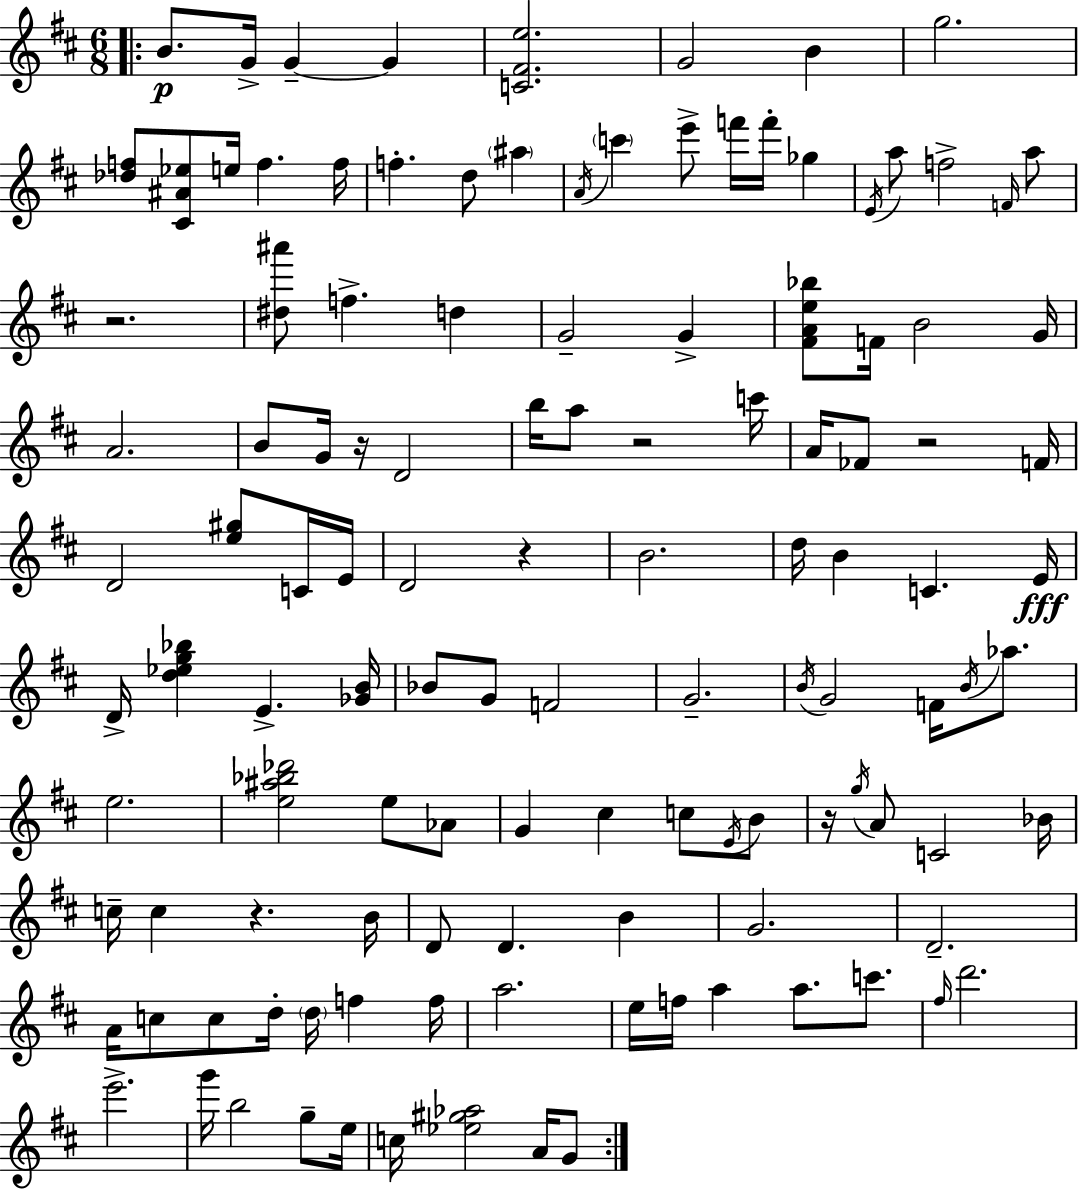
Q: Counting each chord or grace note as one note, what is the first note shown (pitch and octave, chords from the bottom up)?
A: B4